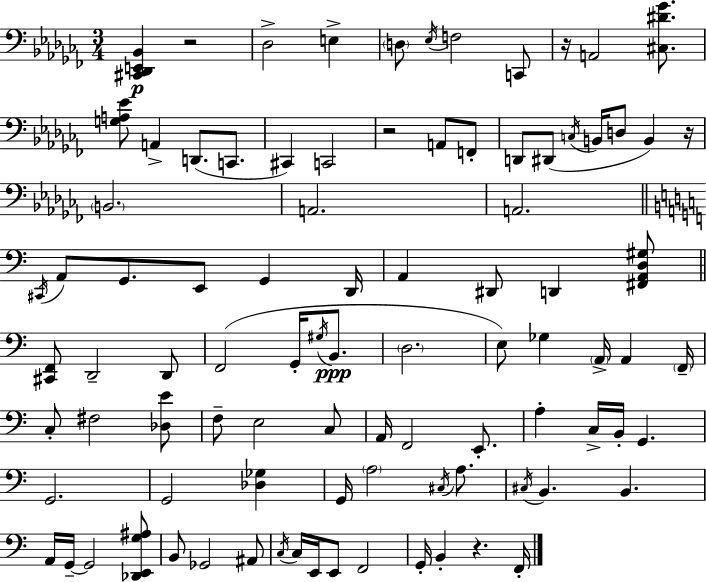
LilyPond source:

{
  \clef bass
  \numericTimeSignature
  \time 3/4
  \key aes \minor
  <cis, des, e, bes,>4\p r2 | des2-> e4-> | \parenthesize d8 \acciaccatura { ees16 } f2 c,8 | r16 a,2 <cis dis' ges'>8. | \break <g a ees'>8 a,4-> d,8.( c,8. | cis,4) c,2 | r2 a,8 f,8-. | d,8 dis,8( \acciaccatura { c16 } b,16 d8 b,4) r16 | \break \parenthesize b,2. | a,2. | a,2. | \bar "||" \break \key a \minor \acciaccatura { cis,16 } a,8 g,8. e,8 g,4 d,16 | a,4 dis,8 d,4 <fis, a, d gis>8 | \bar "||" \break \key c \major <cis, f,>8 d,2-- d,8 | f,2( g,16-. \acciaccatura { gis16 } b,8.\ppp | \parenthesize d2. | e8) ges4 \parenthesize a,16-> a,4 \parenthesize f,16-- | \break c8-. fis2 <des e'>8 | f8-- e2 c8 | a,16 f,2 e,8.-. | a4-. c16-> b,16-. g,4. | \break g,2. | g,2 <des ges>4 | g,16 \parenthesize a2 \acciaccatura { cis16 } a8. | \acciaccatura { cis16 } b,4. b,4. | \break a,16 g,16--~ g,2 <des, e, g ais>8 | b,8 ges,2 ais,8 | \acciaccatura { c16 } c16 e,16 e,8 f,2 | g,16-. b,4-. r4. f,16-. | \break \bar "|."
}